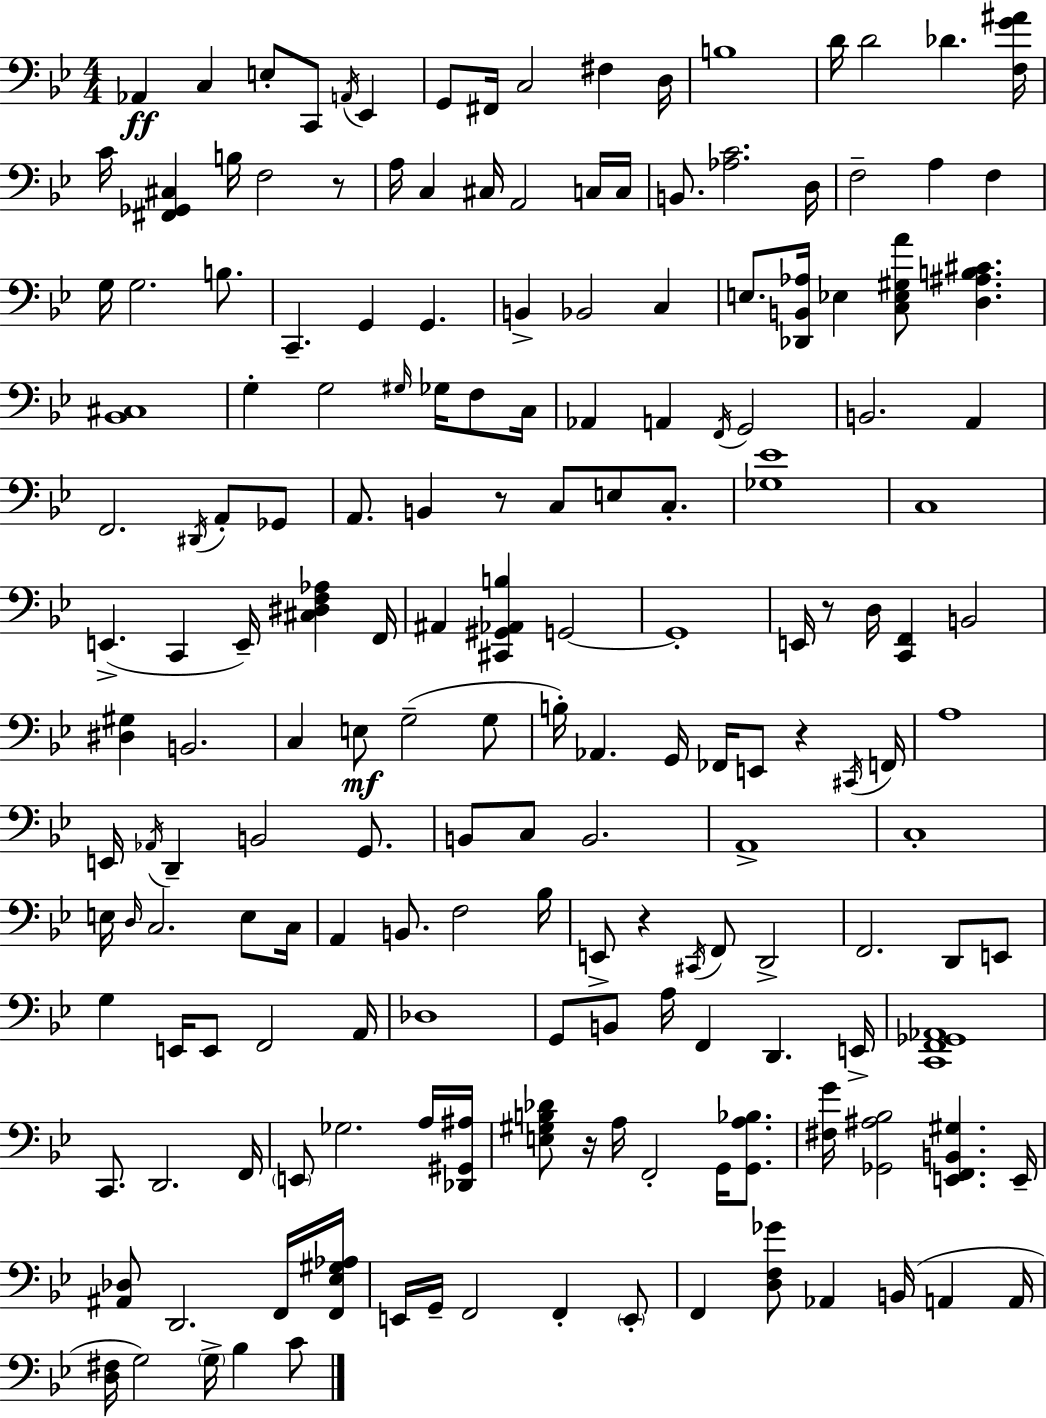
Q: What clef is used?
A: bass